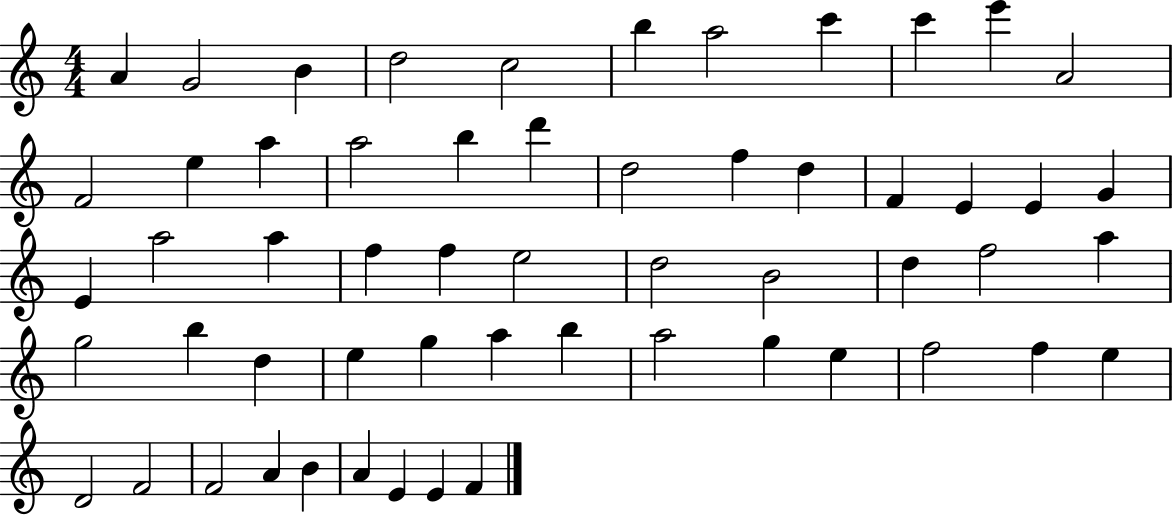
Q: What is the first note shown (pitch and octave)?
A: A4